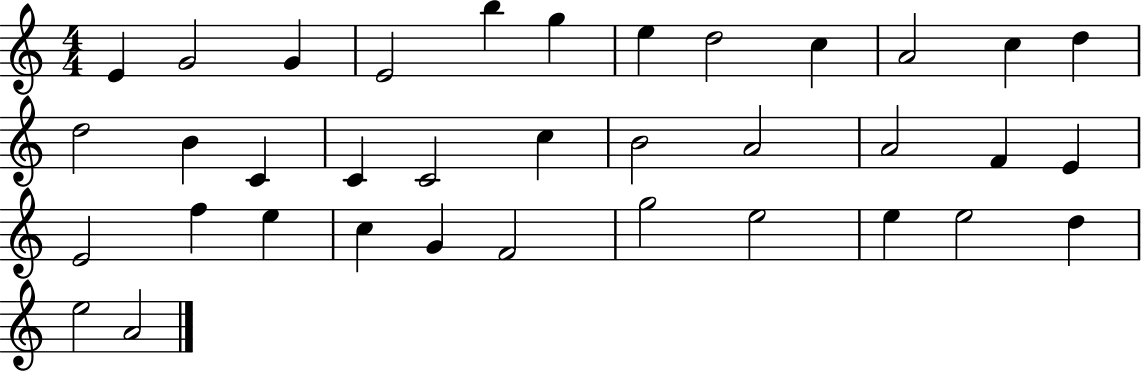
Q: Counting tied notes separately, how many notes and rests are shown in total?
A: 36